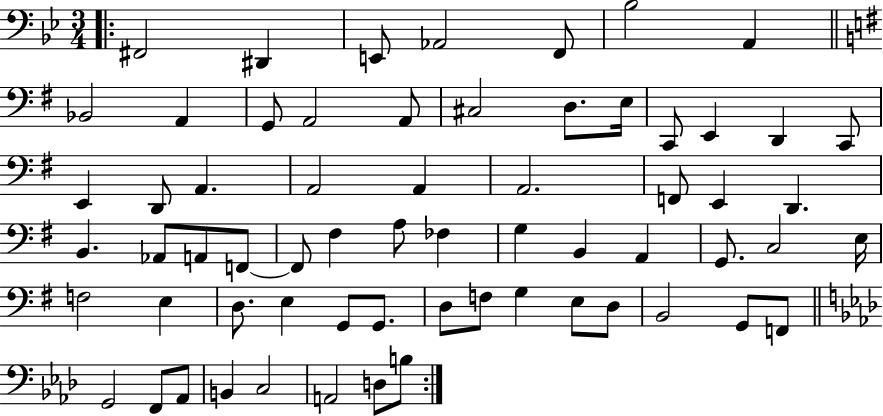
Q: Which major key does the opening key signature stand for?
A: Bb major